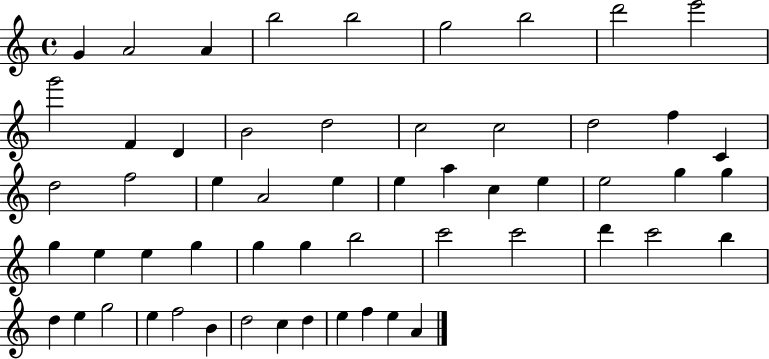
X:1
T:
M:C
L:1/8
K:C
G2 A4 A2 | b4 b4 | g4 b4 | d'4 e'4 |
g'4 F2 D2 | B4 d4 | c4 c4 | d4 f2 C2 |
d4 f4 | e2 A4 e2 | e2 a2 c2 e2 | e4 g2 g2 |
g2 e2 e2 g2 | g2 g2 b4 | c'4 c'4 | d'2 c'4 b2 |
d2 e2 g4 | e2 f4 B2 | d4 c2 d2 | e2 f2 e2 A2 |]